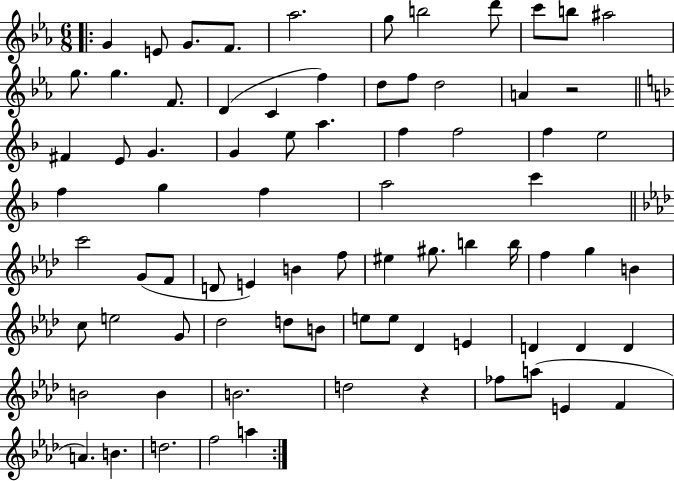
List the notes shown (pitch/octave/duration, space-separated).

G4/q E4/e G4/e. F4/e. Ab5/h. G5/e B5/h D6/e C6/e B5/e A#5/h G5/e. G5/q. F4/e. D4/q C4/q F5/q D5/e F5/e D5/h A4/q R/h F#4/q E4/e G4/q. G4/q E5/e A5/q. F5/q F5/h F5/q E5/h F5/q G5/q F5/q A5/h C6/q C6/h G4/e F4/e D4/e E4/q B4/q F5/e E#5/q G#5/e. B5/q B5/s F5/q G5/q B4/q C5/e E5/h G4/e Db5/h D5/e B4/e E5/e E5/e Db4/q E4/q D4/q D4/q D4/q B4/h B4/q B4/h. D5/h R/q Fb5/e A5/e E4/q F4/q A4/q. B4/q. D5/h. F5/h A5/q